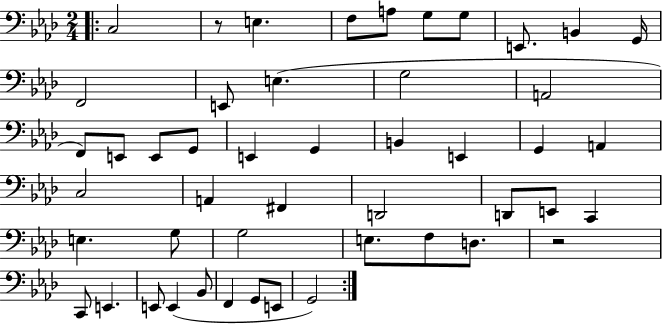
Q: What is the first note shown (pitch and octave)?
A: C3